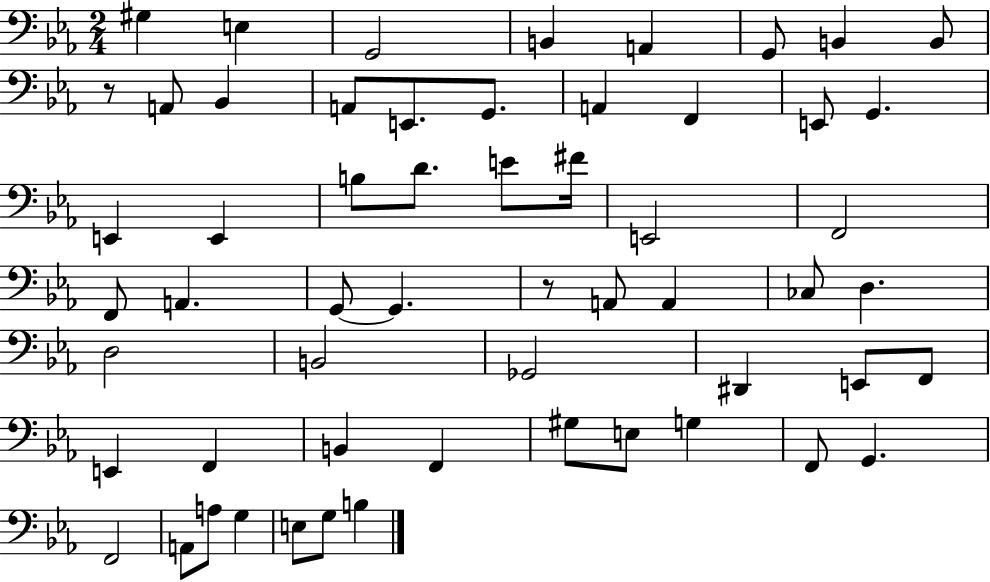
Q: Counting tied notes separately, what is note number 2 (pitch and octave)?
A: E3